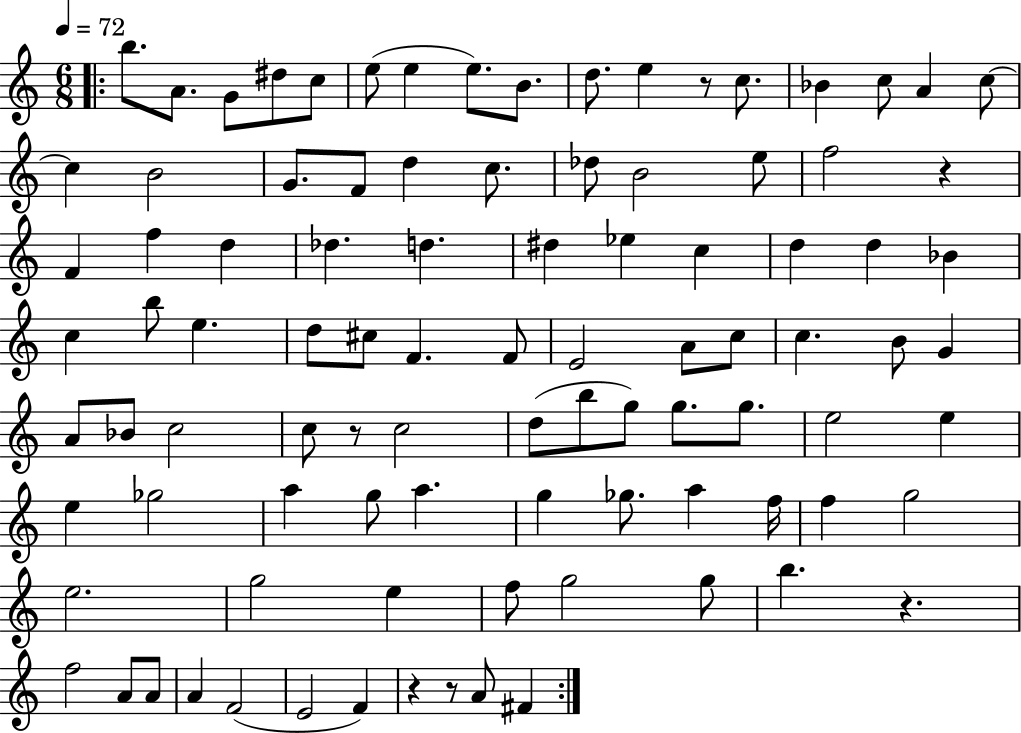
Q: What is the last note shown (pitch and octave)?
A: F#4